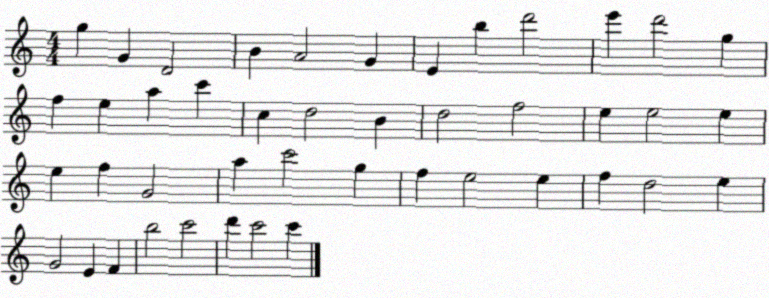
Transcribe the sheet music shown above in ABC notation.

X:1
T:
M:4/4
L:1/8
K:C
g2 G2 D4 | B2 A4 G2 | E2 b2 d'4 | e'2 d'4 g2 |
f2 e2 a2 c'2 | c2 d4 B2 | d4 f4 | e2 e4 e2 |
e2 f2 G4 | a2 c'4 g2 | f2 e4 e2 | f2 d4 e2 |
G4 E2 F2 | b4 c'4 | d'2 c'4 c'2 |]